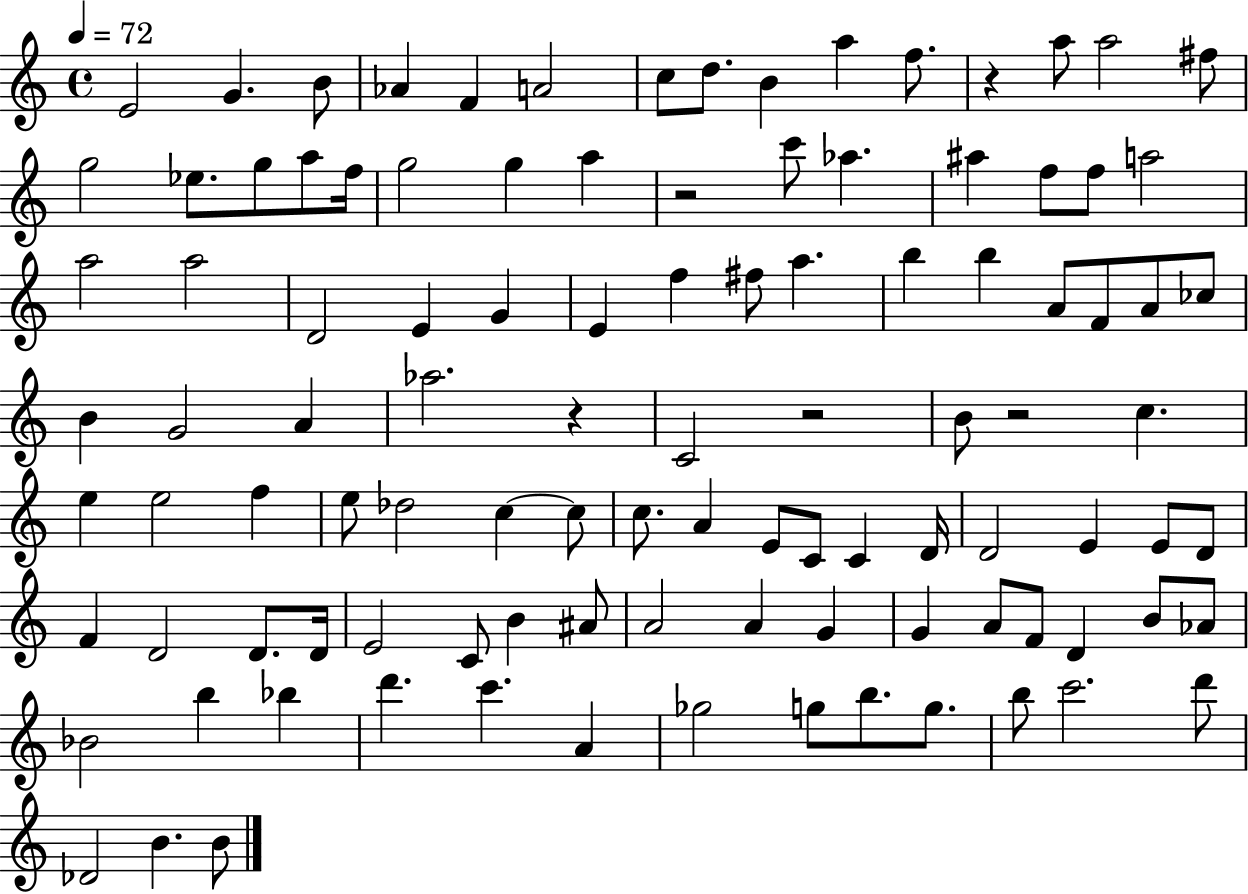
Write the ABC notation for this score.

X:1
T:
M:C
L:1/8
Q:1/4=72
K:C
E4 G3 B | _A2 F2 =A4 | c d3/2 B2 a2 f3/2 | z2 a a4 ^f |
g4 _e3/2 g a f/2 | g4 g2 a2 | z4 c' _a3 | ^a2 f f =a4 |
a4 a4 | D4 E2 G2 | E2 f2 ^f a3 | b2 b2 A F A _c |
B2 G4 A2 | _a6 z2 | C4 z4 | B z4 c3 |
e2 e4 f2 | e _d4 c2- c | c3/2 A2 E C C2 D/2 | D4 E2 E D |
F2 D4 D3/2 D/2 | E4 C B2 ^A | A4 A2 G2 | G2 A F D2 B _A |
_B4 =b2 _b2 | d'3 c'3 A2 | _g4 =g b3/2 =g3/2 | b c'6 d' |
_D4 B3 B |]